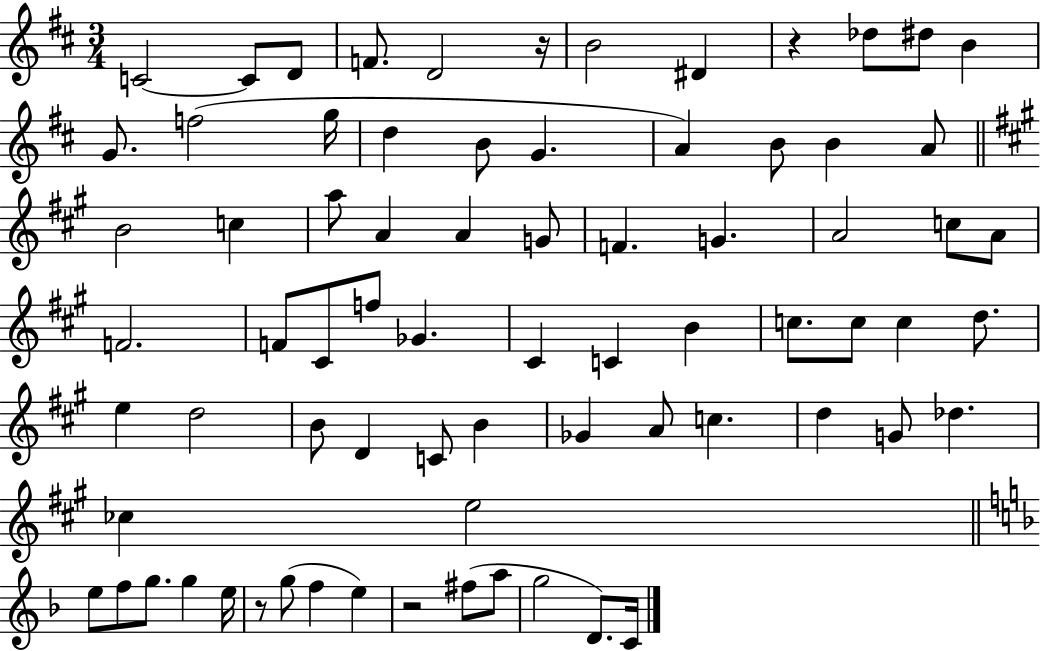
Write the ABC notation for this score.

X:1
T:
M:3/4
L:1/8
K:D
=C4- =C D | =F3/2 D4 z/2 | B4 ^D2 | z2 _d ^d B2 |
G3/2 (=f4 g/2 | d2 B G3 | A2) B B2 A ||
K:A
B4 =c2 | a A2 A2 =G | =F3 =G3 | A4 =c A |
=F6 | =F C =f _G3 | C2 =C2 B2 | =c3/2 =c =c2 d3/2 |
e2 d4 | B D2 =C B2 | _G2 A =c3 | d2 =G _d3 |
_c2 e4 ||
K:F
e f g3/2 g2 e/2 | z (g f2 e2) | z4 (^f a | g4 D3/2) C/2 |]